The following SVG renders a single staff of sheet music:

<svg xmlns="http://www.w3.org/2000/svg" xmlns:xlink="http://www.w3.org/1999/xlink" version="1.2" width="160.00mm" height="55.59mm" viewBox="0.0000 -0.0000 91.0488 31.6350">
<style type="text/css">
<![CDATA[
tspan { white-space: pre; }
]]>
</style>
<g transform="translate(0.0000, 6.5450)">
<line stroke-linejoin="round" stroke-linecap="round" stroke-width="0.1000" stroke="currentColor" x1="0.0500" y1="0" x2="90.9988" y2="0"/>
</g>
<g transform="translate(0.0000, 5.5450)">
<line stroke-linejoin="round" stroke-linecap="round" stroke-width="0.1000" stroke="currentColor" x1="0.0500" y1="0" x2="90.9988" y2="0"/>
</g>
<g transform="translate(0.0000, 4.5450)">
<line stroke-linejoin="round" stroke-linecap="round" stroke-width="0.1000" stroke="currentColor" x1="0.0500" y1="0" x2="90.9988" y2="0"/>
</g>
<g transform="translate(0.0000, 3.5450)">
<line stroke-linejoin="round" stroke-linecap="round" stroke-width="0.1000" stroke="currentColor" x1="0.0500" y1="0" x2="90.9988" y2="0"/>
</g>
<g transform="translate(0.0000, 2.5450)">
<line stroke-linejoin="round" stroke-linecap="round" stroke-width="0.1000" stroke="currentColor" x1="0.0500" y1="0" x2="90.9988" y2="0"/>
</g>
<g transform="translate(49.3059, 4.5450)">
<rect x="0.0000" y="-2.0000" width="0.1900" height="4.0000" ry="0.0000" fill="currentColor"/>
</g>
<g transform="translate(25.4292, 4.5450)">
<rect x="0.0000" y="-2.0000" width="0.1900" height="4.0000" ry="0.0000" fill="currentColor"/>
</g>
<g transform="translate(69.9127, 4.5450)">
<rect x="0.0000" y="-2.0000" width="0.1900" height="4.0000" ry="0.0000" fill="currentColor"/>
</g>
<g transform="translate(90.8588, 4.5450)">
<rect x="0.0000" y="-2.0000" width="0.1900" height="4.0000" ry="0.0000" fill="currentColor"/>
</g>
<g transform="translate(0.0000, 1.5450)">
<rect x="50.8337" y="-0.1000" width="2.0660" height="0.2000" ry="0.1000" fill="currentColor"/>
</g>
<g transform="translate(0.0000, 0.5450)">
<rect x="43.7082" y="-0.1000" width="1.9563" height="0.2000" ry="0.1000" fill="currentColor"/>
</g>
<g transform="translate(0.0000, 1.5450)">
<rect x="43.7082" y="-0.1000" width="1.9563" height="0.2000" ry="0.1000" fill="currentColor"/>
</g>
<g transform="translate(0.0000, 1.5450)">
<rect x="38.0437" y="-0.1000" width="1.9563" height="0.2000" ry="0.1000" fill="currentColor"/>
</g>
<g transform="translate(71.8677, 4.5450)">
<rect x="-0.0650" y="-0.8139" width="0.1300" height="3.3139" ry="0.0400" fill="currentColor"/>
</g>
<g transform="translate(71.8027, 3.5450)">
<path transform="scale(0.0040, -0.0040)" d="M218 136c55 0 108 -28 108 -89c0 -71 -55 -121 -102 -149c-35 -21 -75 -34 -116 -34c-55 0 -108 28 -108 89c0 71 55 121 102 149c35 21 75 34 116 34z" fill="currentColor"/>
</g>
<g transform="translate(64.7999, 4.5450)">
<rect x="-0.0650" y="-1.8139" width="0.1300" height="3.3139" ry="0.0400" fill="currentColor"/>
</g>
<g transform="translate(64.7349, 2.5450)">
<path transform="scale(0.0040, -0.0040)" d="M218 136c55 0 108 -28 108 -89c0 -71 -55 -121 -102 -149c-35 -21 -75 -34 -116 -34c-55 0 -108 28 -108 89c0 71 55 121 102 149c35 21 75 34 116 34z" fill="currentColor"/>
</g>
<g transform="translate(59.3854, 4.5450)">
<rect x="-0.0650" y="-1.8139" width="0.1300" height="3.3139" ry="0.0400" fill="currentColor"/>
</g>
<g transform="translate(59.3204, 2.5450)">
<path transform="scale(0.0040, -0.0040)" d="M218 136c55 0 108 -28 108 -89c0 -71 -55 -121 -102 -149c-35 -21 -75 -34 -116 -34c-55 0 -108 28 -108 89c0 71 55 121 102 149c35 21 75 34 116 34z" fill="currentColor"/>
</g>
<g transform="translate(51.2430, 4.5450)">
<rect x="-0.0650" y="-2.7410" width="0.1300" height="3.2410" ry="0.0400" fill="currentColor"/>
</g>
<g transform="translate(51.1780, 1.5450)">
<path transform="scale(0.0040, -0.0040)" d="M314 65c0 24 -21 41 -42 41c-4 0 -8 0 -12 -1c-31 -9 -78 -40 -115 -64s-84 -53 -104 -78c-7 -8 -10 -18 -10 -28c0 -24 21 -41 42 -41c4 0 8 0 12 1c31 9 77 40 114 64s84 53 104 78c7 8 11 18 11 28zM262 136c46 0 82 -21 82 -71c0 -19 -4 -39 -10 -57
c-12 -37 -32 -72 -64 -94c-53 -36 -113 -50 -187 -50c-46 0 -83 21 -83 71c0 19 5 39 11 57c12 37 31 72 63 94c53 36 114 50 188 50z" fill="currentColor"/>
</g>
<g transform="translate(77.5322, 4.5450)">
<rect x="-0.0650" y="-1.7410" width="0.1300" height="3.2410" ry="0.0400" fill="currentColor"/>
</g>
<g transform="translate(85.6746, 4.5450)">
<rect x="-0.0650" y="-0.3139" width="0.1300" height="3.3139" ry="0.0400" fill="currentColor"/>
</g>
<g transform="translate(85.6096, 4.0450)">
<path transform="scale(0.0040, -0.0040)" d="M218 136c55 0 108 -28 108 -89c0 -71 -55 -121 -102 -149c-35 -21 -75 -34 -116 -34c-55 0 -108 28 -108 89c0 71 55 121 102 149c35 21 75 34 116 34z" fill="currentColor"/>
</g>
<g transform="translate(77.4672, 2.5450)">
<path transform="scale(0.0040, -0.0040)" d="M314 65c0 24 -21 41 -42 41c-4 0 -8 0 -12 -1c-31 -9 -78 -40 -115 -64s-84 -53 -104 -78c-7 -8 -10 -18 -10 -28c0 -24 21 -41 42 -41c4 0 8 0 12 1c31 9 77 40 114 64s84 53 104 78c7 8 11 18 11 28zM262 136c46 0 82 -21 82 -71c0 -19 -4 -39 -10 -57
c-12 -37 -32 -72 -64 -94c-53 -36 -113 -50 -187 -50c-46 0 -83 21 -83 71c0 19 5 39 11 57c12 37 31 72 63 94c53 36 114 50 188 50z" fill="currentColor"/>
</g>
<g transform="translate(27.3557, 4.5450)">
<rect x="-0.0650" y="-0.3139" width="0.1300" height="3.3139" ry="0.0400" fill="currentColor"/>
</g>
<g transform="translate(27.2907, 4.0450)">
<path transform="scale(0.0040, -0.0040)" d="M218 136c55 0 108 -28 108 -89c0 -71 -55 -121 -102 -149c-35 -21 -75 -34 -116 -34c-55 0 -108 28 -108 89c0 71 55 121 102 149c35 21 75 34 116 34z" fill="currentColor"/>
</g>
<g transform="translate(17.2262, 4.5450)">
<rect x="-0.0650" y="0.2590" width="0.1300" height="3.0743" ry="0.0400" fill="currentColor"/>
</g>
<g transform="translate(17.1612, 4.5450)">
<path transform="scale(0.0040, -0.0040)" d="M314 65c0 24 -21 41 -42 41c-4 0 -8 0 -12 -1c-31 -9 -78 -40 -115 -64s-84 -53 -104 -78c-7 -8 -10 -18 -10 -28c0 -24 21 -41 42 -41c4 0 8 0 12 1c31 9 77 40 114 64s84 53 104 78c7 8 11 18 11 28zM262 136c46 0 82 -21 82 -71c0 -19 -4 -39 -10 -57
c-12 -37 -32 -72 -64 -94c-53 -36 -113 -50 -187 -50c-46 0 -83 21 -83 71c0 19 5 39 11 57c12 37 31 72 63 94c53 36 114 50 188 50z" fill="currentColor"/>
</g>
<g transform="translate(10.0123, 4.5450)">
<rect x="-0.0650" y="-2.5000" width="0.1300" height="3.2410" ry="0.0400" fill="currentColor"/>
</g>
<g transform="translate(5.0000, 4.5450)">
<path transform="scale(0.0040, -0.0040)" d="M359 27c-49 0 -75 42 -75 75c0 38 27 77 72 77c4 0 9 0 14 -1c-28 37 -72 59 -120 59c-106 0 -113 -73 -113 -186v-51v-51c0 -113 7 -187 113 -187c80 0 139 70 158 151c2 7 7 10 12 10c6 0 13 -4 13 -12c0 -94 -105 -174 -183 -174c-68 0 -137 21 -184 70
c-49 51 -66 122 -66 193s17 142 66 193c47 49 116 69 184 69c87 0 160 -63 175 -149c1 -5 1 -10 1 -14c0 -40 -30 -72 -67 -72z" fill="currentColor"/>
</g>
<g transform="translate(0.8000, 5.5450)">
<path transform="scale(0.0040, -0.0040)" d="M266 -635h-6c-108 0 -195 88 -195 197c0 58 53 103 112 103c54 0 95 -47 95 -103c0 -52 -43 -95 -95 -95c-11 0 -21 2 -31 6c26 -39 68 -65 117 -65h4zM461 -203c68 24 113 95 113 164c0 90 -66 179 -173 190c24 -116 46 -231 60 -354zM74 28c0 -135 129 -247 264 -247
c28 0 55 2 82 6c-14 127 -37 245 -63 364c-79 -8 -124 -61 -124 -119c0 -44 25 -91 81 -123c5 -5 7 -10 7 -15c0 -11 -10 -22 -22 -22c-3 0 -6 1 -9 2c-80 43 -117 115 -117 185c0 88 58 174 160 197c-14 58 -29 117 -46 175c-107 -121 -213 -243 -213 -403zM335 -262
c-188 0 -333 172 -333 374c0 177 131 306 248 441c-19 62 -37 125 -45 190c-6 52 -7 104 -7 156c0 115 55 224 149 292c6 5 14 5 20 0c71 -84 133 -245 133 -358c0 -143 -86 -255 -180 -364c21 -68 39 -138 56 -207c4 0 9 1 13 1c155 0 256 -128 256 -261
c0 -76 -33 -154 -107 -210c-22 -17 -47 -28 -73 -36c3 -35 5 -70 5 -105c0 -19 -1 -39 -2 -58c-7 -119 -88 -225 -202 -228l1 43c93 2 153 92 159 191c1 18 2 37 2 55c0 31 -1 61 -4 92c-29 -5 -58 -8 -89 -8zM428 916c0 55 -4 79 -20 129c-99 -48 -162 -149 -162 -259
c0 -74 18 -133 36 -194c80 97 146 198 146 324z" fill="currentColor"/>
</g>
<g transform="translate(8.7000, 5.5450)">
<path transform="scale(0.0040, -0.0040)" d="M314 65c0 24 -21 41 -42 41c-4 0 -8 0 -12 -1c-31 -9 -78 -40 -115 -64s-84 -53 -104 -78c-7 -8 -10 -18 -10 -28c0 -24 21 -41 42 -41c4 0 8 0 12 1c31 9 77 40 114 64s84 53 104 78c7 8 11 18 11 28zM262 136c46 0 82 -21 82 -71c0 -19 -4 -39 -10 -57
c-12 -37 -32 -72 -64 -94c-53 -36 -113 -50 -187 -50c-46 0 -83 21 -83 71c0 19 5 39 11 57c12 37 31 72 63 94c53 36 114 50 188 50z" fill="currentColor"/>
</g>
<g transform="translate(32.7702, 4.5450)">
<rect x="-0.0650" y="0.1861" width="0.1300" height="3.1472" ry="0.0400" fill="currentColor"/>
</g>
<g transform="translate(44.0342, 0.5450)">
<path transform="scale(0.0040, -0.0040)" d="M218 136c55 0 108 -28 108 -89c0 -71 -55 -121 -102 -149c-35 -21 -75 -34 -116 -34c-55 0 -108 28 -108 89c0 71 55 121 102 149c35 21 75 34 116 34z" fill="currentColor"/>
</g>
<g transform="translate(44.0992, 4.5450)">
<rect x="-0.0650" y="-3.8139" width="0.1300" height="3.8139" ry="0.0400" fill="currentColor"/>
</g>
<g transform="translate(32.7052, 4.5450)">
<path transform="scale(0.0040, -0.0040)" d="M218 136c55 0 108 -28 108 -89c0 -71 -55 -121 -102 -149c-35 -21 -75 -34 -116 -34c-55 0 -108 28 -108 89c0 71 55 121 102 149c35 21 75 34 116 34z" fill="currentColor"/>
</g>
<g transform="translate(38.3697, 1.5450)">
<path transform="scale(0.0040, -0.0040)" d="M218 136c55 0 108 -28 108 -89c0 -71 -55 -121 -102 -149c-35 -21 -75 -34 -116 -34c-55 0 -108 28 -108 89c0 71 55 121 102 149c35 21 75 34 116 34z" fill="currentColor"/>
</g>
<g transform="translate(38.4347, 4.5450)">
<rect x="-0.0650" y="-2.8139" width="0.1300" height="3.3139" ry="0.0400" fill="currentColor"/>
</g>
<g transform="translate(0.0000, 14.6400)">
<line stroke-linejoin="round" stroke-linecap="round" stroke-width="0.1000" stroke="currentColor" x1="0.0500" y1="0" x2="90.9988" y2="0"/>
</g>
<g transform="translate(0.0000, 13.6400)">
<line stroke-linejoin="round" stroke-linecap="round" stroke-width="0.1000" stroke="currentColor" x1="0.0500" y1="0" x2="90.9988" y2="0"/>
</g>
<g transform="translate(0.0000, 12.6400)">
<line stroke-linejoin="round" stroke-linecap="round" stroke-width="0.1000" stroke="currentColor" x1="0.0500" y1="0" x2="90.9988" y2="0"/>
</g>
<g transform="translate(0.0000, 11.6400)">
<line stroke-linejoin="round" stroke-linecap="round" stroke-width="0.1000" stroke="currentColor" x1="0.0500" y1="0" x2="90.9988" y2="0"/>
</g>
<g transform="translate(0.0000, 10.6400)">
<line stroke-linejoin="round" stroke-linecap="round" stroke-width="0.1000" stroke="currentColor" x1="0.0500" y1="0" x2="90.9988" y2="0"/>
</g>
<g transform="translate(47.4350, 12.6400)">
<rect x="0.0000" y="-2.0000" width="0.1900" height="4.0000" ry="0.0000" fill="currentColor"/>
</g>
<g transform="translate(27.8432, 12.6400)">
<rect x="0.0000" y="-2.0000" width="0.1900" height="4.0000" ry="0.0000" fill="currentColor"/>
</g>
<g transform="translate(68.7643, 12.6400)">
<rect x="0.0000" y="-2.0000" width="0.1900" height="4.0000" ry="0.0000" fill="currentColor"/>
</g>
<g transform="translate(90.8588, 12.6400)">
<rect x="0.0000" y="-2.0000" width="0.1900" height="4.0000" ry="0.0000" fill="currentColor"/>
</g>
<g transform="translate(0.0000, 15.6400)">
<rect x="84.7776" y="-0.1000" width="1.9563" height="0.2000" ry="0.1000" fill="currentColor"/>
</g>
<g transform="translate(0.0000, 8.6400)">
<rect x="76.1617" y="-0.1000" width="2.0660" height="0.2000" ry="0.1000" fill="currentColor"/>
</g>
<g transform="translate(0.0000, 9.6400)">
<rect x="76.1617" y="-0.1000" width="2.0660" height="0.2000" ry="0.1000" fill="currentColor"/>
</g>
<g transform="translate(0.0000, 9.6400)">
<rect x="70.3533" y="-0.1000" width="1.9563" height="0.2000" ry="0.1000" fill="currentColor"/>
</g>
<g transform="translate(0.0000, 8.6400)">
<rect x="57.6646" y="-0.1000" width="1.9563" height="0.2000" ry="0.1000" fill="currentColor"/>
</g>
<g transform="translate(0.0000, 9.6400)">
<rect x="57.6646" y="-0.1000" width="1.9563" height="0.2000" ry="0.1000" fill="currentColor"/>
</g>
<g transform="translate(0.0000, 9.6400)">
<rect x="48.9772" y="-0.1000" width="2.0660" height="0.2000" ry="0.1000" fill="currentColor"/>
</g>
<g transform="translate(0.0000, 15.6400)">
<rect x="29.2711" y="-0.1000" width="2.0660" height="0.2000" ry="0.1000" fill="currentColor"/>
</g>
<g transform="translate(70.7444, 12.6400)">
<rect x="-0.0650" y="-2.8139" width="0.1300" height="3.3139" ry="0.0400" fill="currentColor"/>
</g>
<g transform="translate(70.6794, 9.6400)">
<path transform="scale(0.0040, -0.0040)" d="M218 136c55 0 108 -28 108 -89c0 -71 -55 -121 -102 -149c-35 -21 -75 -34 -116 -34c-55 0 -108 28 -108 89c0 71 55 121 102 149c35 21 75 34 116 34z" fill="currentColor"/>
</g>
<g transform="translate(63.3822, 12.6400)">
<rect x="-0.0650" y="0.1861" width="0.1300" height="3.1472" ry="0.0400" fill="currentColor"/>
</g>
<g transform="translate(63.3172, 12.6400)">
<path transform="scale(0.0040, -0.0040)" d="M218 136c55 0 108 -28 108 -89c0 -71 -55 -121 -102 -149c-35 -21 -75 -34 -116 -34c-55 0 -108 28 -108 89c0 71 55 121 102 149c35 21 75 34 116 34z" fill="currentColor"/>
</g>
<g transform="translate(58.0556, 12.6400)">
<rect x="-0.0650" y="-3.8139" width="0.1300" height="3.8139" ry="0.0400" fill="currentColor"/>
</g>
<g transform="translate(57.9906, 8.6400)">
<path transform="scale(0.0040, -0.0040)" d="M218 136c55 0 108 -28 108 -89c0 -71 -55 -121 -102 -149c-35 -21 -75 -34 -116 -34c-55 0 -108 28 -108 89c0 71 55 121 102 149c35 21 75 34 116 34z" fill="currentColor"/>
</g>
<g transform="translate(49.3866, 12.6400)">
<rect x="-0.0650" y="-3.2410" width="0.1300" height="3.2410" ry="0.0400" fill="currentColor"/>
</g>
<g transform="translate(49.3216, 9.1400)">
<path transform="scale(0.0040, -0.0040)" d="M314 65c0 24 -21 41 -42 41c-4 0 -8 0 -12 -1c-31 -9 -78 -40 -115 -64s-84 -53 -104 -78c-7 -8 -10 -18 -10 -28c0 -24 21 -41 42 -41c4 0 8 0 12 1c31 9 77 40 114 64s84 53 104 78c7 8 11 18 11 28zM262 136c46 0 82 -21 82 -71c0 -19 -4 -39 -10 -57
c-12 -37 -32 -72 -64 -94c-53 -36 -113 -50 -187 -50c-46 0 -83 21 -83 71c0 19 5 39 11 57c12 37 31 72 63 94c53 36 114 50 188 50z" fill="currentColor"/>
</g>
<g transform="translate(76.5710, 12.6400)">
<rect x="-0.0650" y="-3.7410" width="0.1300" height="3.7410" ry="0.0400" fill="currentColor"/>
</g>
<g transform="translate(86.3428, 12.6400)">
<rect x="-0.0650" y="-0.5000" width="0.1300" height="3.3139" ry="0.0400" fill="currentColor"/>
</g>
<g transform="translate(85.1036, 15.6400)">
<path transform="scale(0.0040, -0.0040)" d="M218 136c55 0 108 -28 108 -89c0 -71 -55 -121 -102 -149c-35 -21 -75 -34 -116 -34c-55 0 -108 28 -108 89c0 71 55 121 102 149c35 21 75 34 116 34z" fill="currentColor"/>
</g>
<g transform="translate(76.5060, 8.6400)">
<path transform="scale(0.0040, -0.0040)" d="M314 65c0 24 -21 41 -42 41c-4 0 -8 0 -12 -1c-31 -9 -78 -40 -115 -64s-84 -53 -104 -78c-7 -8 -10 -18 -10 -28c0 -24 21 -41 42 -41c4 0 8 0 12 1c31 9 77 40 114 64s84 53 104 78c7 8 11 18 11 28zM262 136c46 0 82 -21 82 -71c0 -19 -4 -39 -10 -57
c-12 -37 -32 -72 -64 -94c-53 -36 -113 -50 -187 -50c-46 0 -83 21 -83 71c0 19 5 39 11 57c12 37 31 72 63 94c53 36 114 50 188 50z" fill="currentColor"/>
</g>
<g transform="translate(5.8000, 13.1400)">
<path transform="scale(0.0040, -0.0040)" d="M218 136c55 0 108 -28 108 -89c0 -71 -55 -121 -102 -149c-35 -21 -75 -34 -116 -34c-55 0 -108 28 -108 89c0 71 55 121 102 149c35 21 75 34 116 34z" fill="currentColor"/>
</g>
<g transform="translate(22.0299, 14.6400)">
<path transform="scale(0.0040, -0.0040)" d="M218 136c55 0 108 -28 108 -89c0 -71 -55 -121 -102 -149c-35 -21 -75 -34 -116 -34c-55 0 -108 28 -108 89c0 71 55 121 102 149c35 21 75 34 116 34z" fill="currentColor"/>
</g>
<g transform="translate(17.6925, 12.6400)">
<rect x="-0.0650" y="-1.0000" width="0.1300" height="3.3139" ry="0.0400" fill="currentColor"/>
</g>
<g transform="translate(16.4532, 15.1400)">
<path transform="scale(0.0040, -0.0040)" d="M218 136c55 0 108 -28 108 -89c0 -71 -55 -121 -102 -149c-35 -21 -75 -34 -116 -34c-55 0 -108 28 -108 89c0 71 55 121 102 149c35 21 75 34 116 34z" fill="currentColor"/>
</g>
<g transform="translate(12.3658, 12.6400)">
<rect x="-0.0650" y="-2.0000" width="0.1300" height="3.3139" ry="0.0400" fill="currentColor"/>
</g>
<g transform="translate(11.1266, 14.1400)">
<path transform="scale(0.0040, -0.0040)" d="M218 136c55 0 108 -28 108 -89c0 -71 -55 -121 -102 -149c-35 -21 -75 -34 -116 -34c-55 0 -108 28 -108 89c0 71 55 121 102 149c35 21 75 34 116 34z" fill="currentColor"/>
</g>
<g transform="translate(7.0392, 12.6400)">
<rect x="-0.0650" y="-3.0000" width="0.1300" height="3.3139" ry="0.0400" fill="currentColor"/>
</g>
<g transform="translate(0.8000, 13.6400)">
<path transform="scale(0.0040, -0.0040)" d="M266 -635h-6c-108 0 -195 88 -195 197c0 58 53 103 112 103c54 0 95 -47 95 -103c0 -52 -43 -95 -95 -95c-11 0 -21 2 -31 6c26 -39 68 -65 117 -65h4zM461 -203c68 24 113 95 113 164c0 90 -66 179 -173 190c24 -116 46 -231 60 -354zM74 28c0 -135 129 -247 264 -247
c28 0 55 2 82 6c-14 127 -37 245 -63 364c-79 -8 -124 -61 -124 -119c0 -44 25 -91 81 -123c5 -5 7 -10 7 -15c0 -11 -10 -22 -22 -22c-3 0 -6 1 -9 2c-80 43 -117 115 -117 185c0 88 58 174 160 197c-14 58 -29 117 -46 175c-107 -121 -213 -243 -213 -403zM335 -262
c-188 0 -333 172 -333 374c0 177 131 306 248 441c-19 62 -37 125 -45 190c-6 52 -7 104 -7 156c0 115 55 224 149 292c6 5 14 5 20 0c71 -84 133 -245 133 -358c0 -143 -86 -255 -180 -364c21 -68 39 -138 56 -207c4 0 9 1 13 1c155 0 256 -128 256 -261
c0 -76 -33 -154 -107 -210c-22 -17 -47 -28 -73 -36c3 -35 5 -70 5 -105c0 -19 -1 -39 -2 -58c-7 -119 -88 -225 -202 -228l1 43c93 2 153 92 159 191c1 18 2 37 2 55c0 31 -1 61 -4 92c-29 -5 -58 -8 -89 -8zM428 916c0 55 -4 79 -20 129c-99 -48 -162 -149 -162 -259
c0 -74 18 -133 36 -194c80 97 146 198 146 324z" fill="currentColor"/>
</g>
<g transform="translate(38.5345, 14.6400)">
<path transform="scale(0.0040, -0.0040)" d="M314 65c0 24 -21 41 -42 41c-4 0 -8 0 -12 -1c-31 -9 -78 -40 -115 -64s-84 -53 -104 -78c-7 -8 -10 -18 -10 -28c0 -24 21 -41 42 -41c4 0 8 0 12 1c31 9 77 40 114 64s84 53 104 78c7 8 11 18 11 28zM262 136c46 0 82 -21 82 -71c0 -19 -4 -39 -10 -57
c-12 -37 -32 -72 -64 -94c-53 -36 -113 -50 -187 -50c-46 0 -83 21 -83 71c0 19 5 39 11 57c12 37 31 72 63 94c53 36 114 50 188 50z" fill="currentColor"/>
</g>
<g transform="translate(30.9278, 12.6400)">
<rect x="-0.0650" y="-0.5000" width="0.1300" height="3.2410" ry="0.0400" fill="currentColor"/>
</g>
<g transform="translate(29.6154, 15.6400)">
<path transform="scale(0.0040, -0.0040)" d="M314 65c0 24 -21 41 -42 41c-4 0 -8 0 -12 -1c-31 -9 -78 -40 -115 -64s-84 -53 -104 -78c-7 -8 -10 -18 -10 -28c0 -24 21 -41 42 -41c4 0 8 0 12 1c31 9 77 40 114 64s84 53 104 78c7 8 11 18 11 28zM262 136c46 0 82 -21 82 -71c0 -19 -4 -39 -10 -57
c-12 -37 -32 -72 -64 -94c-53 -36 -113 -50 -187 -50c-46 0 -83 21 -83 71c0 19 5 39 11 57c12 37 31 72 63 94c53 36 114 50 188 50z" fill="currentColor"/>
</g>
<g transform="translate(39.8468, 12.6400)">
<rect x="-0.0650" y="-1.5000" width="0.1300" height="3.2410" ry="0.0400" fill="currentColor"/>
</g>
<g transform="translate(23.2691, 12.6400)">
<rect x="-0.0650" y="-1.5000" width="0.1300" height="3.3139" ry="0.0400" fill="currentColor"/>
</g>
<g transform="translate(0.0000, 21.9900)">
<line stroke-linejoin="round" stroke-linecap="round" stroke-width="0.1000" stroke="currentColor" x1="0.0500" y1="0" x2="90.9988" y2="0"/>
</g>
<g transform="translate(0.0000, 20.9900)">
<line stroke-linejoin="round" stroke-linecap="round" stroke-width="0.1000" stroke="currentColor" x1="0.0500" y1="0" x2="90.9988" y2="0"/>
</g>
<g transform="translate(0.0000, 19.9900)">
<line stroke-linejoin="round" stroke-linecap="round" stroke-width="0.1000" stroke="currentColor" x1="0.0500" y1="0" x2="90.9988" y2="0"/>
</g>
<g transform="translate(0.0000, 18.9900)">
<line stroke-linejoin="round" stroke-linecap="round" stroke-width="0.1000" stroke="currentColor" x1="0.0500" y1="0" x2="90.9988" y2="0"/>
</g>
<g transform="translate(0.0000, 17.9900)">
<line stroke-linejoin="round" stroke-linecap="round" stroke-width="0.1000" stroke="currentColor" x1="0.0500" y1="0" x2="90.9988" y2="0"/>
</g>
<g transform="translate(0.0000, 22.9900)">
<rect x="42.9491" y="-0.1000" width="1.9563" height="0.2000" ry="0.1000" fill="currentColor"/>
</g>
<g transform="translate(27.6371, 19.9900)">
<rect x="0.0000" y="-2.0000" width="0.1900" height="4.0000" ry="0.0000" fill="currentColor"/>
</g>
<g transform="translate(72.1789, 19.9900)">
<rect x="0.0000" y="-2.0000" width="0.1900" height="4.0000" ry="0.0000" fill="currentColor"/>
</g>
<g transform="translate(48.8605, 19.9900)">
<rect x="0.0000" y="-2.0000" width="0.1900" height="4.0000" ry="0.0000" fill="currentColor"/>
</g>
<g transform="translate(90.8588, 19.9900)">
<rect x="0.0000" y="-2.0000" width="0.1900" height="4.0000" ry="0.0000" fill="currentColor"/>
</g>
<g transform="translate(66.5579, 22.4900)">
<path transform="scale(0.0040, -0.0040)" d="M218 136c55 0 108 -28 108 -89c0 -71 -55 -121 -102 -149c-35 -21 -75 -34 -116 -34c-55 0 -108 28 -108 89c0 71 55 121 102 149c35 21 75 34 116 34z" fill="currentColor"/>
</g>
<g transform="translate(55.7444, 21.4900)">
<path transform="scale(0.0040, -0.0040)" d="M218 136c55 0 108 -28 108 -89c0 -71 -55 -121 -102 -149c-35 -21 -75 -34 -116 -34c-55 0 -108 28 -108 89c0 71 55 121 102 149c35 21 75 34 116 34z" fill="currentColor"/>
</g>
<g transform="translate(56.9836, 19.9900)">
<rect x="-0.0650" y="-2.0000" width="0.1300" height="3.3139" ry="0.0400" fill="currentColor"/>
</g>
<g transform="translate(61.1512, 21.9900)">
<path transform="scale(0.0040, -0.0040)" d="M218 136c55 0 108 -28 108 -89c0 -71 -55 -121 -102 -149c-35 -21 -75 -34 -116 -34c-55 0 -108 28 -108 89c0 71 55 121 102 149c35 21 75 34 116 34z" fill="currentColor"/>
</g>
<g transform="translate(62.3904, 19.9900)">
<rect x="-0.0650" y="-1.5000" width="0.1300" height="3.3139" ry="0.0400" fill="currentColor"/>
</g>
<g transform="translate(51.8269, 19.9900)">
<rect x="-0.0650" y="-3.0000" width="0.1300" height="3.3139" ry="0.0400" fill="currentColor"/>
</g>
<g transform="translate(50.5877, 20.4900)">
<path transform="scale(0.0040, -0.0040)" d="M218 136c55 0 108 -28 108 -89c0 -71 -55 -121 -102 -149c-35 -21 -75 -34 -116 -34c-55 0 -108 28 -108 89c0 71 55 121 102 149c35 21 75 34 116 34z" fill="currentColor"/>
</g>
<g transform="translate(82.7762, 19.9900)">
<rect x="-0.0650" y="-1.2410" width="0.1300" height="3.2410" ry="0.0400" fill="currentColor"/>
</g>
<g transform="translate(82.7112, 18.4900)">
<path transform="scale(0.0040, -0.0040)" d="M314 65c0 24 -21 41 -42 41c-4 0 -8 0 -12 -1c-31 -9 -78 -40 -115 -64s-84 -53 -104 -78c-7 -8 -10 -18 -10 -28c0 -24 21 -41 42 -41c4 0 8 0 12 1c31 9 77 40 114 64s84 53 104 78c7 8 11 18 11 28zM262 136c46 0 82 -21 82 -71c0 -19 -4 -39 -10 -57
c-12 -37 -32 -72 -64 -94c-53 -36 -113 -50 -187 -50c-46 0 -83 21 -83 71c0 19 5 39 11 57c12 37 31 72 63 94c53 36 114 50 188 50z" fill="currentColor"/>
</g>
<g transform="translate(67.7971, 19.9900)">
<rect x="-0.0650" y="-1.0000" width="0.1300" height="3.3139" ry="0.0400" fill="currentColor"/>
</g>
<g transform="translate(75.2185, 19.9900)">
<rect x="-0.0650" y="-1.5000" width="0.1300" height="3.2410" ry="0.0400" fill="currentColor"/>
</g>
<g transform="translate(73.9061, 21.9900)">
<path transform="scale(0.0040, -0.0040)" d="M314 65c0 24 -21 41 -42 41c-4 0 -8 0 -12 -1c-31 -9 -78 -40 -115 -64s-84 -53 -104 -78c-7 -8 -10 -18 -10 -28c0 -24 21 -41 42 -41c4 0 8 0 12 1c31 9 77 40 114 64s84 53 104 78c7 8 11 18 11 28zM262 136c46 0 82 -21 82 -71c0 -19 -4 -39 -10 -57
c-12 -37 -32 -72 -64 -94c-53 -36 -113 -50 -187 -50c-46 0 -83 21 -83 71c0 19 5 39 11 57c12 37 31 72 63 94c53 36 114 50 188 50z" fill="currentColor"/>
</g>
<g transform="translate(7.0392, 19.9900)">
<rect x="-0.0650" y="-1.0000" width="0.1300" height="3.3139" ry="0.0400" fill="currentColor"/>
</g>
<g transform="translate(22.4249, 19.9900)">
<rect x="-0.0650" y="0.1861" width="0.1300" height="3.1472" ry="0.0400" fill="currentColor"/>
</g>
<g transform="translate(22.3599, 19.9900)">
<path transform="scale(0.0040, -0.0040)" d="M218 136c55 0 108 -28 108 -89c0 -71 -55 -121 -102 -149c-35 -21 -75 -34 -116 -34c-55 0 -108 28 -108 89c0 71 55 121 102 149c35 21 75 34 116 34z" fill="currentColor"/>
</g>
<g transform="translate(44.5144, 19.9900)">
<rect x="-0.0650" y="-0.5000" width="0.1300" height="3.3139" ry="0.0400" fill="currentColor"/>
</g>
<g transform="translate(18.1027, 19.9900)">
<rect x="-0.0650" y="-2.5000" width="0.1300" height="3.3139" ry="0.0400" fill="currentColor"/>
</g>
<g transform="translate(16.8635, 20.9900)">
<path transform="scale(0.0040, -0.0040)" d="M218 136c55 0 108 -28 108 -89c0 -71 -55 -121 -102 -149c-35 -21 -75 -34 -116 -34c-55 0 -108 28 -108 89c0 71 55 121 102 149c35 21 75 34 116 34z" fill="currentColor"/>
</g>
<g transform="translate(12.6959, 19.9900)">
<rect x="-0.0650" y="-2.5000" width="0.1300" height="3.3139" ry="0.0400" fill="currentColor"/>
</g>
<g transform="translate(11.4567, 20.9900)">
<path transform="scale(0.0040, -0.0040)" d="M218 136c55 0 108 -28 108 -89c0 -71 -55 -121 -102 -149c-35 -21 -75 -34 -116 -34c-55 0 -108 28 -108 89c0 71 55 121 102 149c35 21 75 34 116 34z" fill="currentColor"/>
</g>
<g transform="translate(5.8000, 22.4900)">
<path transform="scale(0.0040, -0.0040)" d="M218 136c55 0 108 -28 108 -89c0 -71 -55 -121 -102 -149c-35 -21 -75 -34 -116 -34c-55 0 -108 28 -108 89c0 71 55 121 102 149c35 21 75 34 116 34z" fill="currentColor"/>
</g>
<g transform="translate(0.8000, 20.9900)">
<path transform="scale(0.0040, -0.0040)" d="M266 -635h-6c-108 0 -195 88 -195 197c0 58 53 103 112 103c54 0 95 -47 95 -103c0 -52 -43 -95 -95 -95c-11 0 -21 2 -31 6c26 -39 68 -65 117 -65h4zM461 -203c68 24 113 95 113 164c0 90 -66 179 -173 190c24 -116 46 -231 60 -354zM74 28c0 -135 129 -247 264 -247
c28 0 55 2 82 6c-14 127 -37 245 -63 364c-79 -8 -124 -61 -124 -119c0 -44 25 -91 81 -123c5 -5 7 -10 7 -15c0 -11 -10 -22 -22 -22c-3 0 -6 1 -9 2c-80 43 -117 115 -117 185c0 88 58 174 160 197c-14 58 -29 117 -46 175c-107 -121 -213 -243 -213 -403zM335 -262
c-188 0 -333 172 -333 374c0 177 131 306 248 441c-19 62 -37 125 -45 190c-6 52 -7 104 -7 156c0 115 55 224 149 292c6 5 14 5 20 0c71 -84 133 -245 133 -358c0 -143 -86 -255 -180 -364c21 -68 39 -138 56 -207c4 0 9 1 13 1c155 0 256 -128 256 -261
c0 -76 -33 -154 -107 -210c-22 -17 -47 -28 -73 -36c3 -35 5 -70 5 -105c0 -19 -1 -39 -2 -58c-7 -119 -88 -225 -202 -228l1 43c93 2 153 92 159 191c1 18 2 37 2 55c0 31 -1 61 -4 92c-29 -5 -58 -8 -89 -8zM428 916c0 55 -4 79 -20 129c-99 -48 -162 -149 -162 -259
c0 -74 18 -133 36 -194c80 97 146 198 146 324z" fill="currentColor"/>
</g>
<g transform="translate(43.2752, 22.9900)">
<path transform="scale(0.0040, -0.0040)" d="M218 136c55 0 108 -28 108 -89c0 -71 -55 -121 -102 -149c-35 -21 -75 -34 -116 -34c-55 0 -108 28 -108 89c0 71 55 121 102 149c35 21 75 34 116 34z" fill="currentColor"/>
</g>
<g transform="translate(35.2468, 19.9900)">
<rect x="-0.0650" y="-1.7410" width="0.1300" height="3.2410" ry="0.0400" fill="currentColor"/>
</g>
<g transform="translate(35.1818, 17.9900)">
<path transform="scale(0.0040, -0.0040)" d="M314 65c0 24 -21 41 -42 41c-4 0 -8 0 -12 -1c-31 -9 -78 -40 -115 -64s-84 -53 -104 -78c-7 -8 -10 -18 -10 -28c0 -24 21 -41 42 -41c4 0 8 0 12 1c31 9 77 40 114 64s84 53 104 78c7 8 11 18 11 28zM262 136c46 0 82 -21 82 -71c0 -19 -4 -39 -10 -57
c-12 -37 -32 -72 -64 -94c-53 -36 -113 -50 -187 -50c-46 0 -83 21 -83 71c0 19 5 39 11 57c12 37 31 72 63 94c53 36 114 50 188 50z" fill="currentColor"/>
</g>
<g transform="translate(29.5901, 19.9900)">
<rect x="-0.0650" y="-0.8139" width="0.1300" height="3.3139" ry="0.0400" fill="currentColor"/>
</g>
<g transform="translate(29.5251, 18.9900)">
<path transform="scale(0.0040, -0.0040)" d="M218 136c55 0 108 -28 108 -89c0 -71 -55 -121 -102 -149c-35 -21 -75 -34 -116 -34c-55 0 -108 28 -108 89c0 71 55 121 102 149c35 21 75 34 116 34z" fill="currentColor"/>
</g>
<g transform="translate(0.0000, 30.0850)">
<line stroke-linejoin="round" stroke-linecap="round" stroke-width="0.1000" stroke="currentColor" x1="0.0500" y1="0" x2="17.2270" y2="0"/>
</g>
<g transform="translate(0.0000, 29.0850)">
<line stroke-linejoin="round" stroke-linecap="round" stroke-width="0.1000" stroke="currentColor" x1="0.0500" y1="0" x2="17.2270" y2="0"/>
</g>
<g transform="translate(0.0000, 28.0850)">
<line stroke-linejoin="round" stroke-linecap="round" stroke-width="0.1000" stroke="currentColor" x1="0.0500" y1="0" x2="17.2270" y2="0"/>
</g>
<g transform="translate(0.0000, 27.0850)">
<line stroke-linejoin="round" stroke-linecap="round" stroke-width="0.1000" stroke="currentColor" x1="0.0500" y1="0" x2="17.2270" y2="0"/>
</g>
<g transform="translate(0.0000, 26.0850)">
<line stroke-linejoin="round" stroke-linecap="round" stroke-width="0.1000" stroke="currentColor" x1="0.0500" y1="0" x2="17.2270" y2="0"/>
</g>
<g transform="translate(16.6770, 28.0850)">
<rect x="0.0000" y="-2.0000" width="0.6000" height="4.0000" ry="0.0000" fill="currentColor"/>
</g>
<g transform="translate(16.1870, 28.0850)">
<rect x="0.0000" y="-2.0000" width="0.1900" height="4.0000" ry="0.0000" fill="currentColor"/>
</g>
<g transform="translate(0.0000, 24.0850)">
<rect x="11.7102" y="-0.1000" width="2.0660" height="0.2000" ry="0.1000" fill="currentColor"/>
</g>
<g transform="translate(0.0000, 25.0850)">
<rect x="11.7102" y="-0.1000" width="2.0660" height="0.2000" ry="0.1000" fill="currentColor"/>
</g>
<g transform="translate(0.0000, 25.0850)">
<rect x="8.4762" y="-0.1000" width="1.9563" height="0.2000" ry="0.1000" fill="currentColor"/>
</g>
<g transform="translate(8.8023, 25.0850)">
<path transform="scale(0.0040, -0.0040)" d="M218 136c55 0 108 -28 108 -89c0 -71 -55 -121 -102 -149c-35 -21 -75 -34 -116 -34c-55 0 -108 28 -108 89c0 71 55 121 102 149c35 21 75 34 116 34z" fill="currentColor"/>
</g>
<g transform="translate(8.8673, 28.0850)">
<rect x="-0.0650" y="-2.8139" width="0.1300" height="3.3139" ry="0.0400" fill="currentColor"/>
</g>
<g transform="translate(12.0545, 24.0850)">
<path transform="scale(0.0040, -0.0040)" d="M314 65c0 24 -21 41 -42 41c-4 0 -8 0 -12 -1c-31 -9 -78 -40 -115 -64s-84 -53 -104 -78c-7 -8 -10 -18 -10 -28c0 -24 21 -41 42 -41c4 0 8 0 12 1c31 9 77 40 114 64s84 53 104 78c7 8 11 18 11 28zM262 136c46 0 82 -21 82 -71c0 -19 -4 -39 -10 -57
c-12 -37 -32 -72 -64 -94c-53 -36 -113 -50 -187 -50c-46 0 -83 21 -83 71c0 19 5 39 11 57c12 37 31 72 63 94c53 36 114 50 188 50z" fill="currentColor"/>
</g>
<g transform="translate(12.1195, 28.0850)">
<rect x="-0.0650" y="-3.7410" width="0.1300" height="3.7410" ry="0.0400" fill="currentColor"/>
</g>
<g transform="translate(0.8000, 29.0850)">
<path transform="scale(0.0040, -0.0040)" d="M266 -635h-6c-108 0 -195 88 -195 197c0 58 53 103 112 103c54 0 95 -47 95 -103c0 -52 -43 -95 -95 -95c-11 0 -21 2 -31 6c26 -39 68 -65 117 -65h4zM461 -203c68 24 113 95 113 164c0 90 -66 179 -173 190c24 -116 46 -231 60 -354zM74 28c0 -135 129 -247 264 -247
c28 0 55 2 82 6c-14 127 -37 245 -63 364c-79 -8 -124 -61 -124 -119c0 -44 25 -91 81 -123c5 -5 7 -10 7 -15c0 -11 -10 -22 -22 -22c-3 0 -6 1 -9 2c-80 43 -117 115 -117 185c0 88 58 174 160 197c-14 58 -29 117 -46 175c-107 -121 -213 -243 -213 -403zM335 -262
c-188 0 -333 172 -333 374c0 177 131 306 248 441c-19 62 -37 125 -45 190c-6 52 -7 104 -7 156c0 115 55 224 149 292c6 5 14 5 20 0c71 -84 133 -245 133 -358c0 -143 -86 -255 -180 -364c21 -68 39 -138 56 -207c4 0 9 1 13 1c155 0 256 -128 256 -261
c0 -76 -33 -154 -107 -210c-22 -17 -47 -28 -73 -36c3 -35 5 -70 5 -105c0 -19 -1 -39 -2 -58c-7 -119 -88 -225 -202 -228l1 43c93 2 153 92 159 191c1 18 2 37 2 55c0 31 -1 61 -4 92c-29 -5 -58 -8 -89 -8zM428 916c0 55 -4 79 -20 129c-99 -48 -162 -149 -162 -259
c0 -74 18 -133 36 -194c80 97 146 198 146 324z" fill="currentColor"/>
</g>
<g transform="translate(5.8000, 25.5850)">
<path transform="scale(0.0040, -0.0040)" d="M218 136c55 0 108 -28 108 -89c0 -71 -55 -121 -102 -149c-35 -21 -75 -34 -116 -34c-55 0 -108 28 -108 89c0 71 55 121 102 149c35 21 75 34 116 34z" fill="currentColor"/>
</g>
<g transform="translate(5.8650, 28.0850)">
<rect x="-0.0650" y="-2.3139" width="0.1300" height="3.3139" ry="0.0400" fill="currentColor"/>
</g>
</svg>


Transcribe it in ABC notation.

X:1
T:
M:C
L:1/8
K:C
G4 B4 | c2 B2 a2 c'2 | a4 f2 f2 | d2 f4 c2 |
A2 F2 D2 E2 | C4 E4 | b4 c'2 B2 | a2 c'4 C2 |
D2 G2 G2 B2 | d2 f4 C2 | A2 F2 E2 D2 | E4 e4 |
g2 a2 c'4 |]